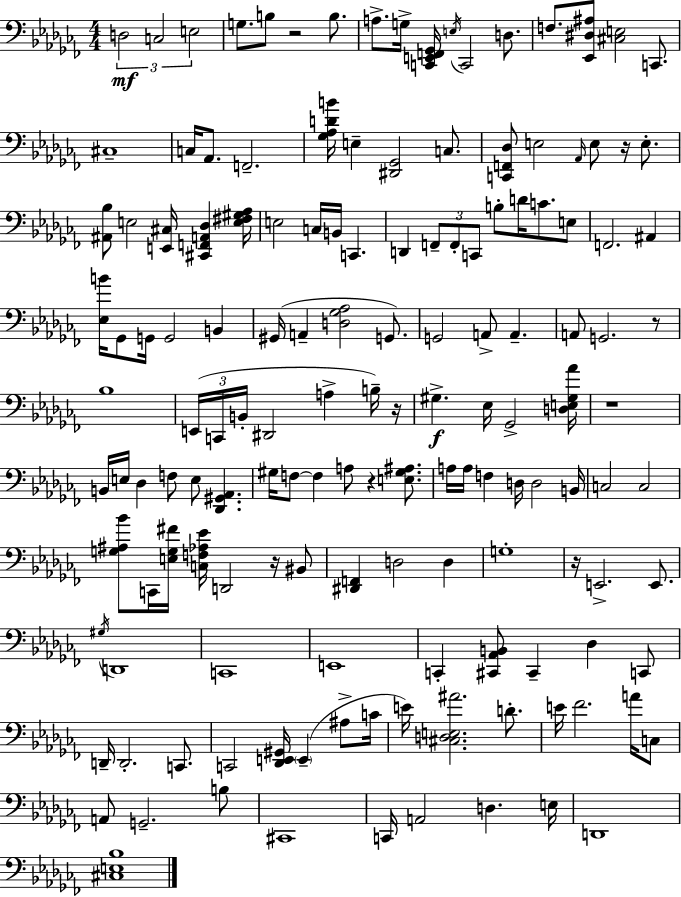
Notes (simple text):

3(D3/h C3/h E3/h) G3/e. B3/e R/h B3/e. A3/e. G3/s [C2,E2,F2,Gb2]/s {E3/s} C2/h D3/e. F3/e. [Eb2,D#3,A#3]/e [C#3,E3]/h C2/e. C#3/w C3/s Ab2/e. F2/h. [Gb3,Ab3,D4,B4]/s E3/q [D#2,Gb2]/h C3/e. [C2,F2,Db3]/e E3/h {Ab2/s} E3/e R/s E3/e. [A#2,Bb3]/e E3/h [E2,C#3]/s [C#2,F2,A2,Db3]/q [E3,F#3,G#3,Ab3]/s E3/h C3/s B2/s C2/q. D2/q 3(F2/e F2/e C2/e) B3/e D4/s C4/e. E3/e F2/h. A#2/q [Eb3,B4]/s Gb2/e G2/s G2/h B2/q G#2/s A2/q [D3,Gb3,Ab3]/h G2/e. G2/h A2/e A2/q. A2/e G2/h. R/e Bb3/w 3(E2/s C2/s B2/s) D#2/h A3/q B3/s R/s G#3/q. Eb3/s Gb2/h [D3,E3,G#3,Ab4]/s R/w B2/s E3/s Db3/q F3/e E3/e [Db2,G#2,Ab2]/q. G#3/s F3/e F3/q A3/e R/q [E3,G#3,A#3]/e. A3/s A3/s F3/q D3/s D3/h B2/s C3/h C3/h [G3,A#3,Bb4]/e C2/s [E3,G3,F#4]/s [C3,F3,Ab3,Eb4]/s D2/h R/s B#2/e [D#2,F2]/q D3/h D3/q G3/w R/s E2/h. E2/e. {G#3/s} D2/w C2/w E2/w C2/q [C#2,Ab2,B2]/e C#2/q Db3/q C2/e D2/s D2/h. C2/e. C2/h [Db2,E2,G#2]/s E2/q A#3/e C4/s E4/s [C#3,D3,E3,A#4]/h. D4/e. E4/s Fb4/h. A4/s C3/e A2/e G2/h. B3/e C#2/w C2/s A2/h D3/q. E3/s D2/w [C#3,E3,Bb3]/w